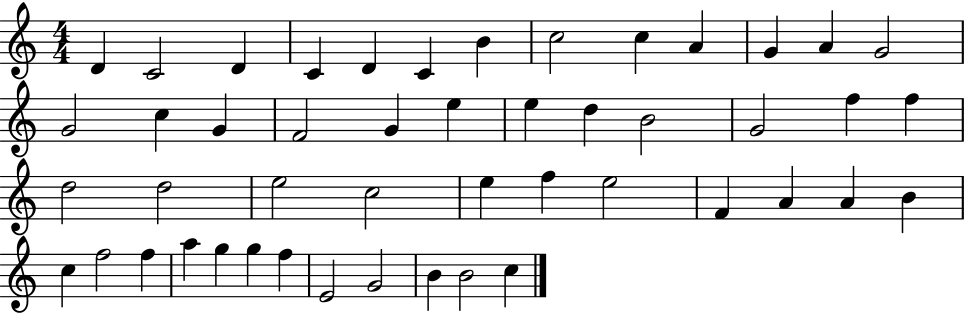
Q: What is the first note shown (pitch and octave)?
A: D4